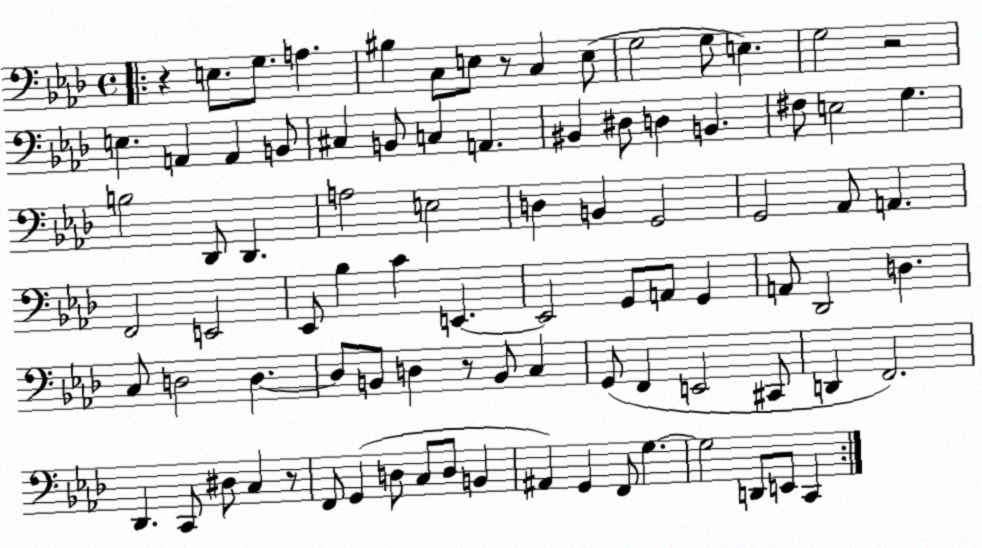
X:1
T:
M:C
L:1/8
K:Ab clef=bass
|: z2 =E,3/2 G,3/2 =A,3 | ^B,2 C, =E, z C,2 (=E, | G,4 G, =E,3) | G,4 z4 |
=E,3 =A,,2 =A,,2 =B,, | ^C,2 =B,, =C,2 =A,,3 | ^B,,2 ^D, =D,2 =B,,3 | ^F, =E,4 G,3 |
=B,4 D,, D,,3 | =A,4 =E,4 | =D,2 =B,,2 G,,4 | G,,4 A,, =A,,3 |
F,,4 =E,,4 | E,, B,2 C2 =E,,3- | =E,,4 G,, =A,, G,,2 | =A,, D,,4 =D,3 |
C, =D,4 =D,3- | =D, =B,, =D,2 z =B,, C,2 | (G,, F,,2 =E,,4 ^C,, | =D,,2 F,,6) |
D,,3 C,, ^D, C,2 z | F,, (G,,2 =D, C, =D, =B,,2 | ^A,,2) G,,2 F,, G,3- | G,4 =D,, =E,, C,,2 :|